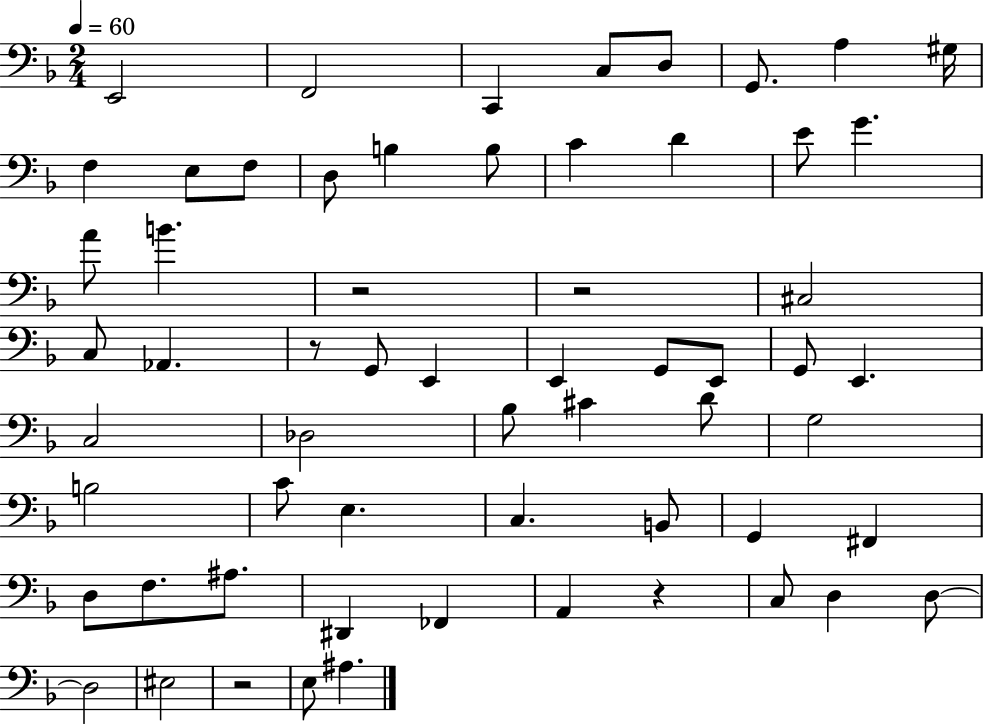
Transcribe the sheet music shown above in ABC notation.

X:1
T:
M:2/4
L:1/8
Q:1/4=60
K:F clef=bass
E,,4 | F,,4 | C,,2 C, D, | G,,3/2 A,2 ^G,/2 |
F,2 E, F, | D, =B,2 =B, | C2 D2 | E G3 |
A =B3 | z4 | z4 | ^C,4 |
C, _A,,3 | z G,, E,,2 | E,,2 G,, E,, | G,, E,,3 |
C,4 | _D,4 | B, ^C2 D | G,4 |
=B,4 | C E,3 | C,3 =B,, | G,,2 ^F,,2 |
D, F,3/2 ^A,3/2 | ^D,,2 _F,,2 | A,,2 z2 | C, D,2 D,- |
D,4 | ^E,4 | z4 | E, ^A,3 |]